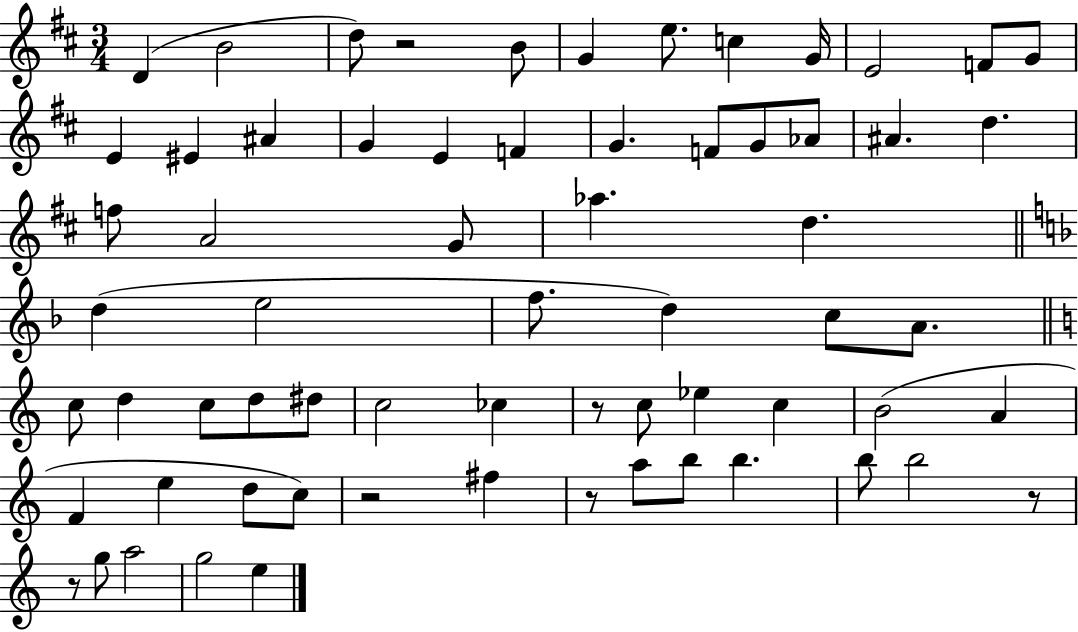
{
  \clef treble
  \numericTimeSignature
  \time 3/4
  \key d \major
  d'4( b'2 | d''8) r2 b'8 | g'4 e''8. c''4 g'16 | e'2 f'8 g'8 | \break e'4 eis'4 ais'4 | g'4 e'4 f'4 | g'4. f'8 g'8 aes'8 | ais'4. d''4. | \break f''8 a'2 g'8 | aes''4. d''4. | \bar "||" \break \key f \major d''4( e''2 | f''8. d''4) c''8 a'8. | \bar "||" \break \key c \major c''8 d''4 c''8 d''8 dis''8 | c''2 ces''4 | r8 c''8 ees''4 c''4 | b'2( a'4 | \break f'4 e''4 d''8 c''8) | r2 fis''4 | r8 a''8 b''8 b''4. | b''8 b''2 r8 | \break r8 g''8 a''2 | g''2 e''4 | \bar "|."
}